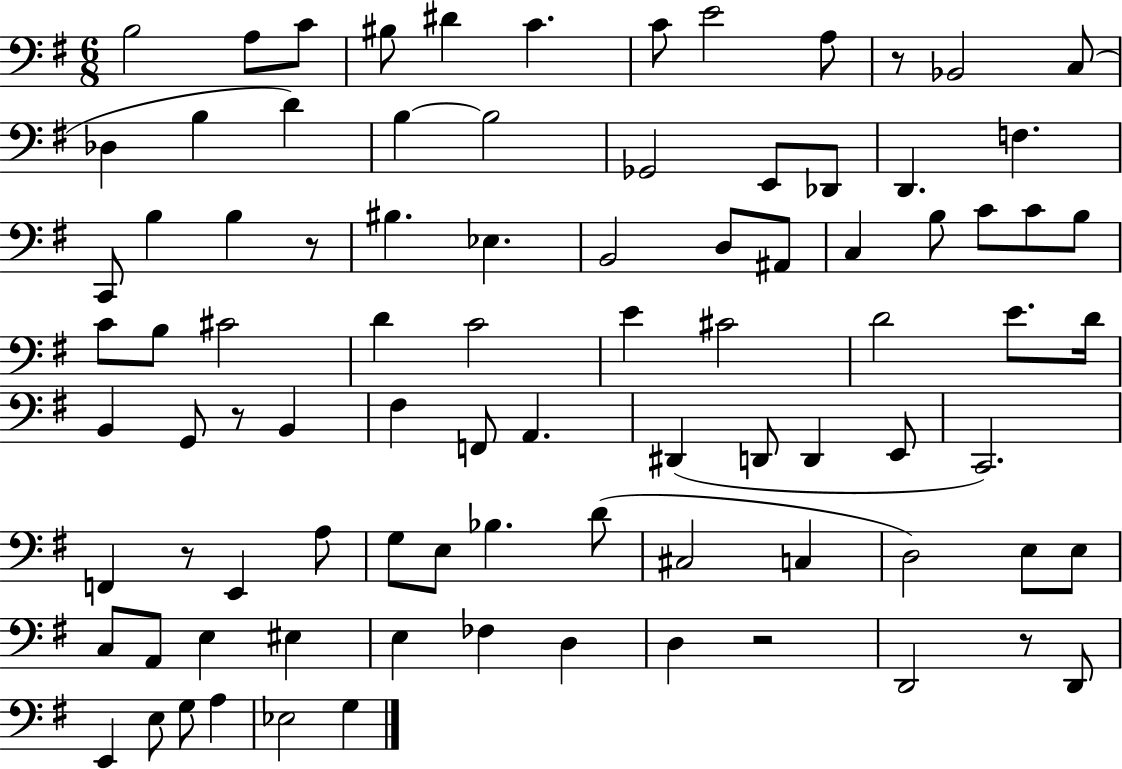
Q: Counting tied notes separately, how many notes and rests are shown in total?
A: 89